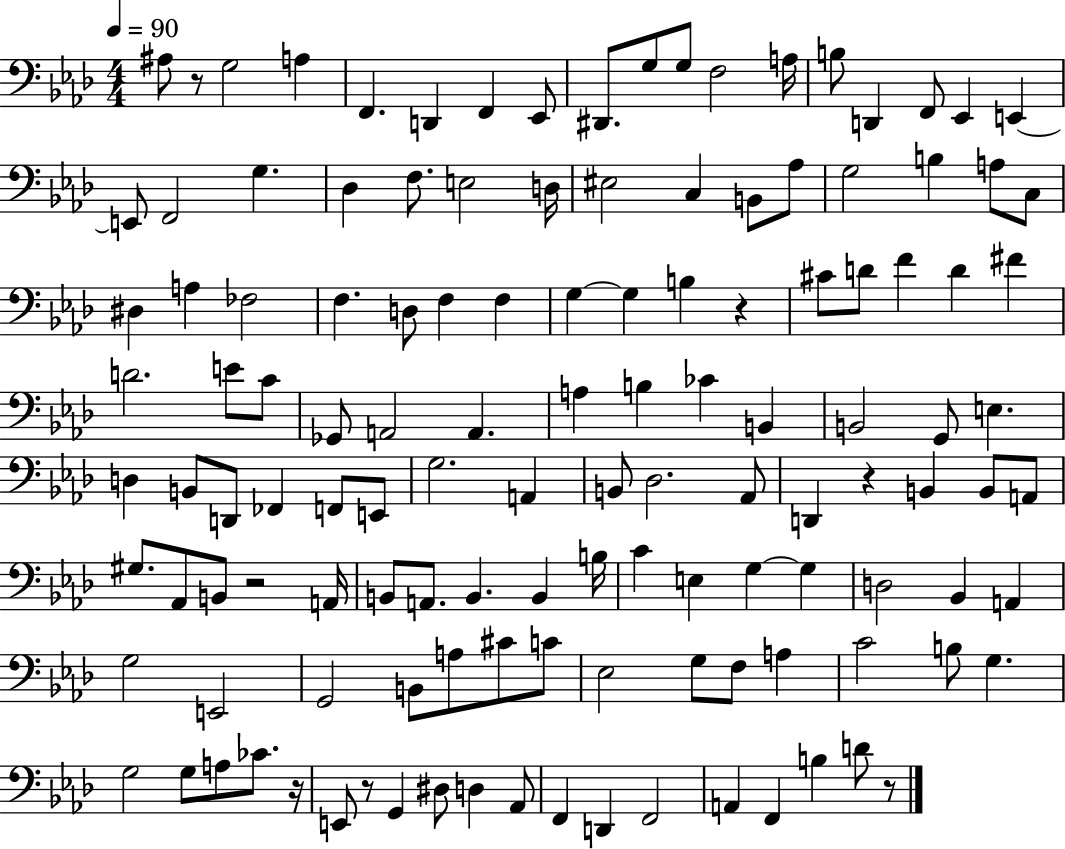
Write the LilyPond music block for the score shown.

{
  \clef bass
  \numericTimeSignature
  \time 4/4
  \key aes \major
  \tempo 4 = 90
  ais8 r8 g2 a4 | f,4. d,4 f,4 ees,8 | dis,8. g8 g8 f2 a16 | b8 d,4 f,8 ees,4 e,4~ | \break e,8 f,2 g4. | des4 f8. e2 d16 | eis2 c4 b,8 aes8 | g2 b4 a8 c8 | \break dis4 a4 fes2 | f4. d8 f4 f4 | g4~ g4 b4 r4 | cis'8 d'8 f'4 d'4 fis'4 | \break d'2. e'8 c'8 | ges,8 a,2 a,4. | a4 b4 ces'4 b,4 | b,2 g,8 e4. | \break d4 b,8 d,8 fes,4 f,8 e,8 | g2. a,4 | b,8 des2. aes,8 | d,4 r4 b,4 b,8 a,8 | \break gis8. aes,8 b,8 r2 a,16 | b,8 a,8. b,4. b,4 b16 | c'4 e4 g4~ g4 | d2 bes,4 a,4 | \break g2 e,2 | g,2 b,8 a8 cis'8 c'8 | ees2 g8 f8 a4 | c'2 b8 g4. | \break g2 g8 a8 ces'8. r16 | e,8 r8 g,4 dis8 d4 aes,8 | f,4 d,4 f,2 | a,4 f,4 b4 d'8 r8 | \break \bar "|."
}